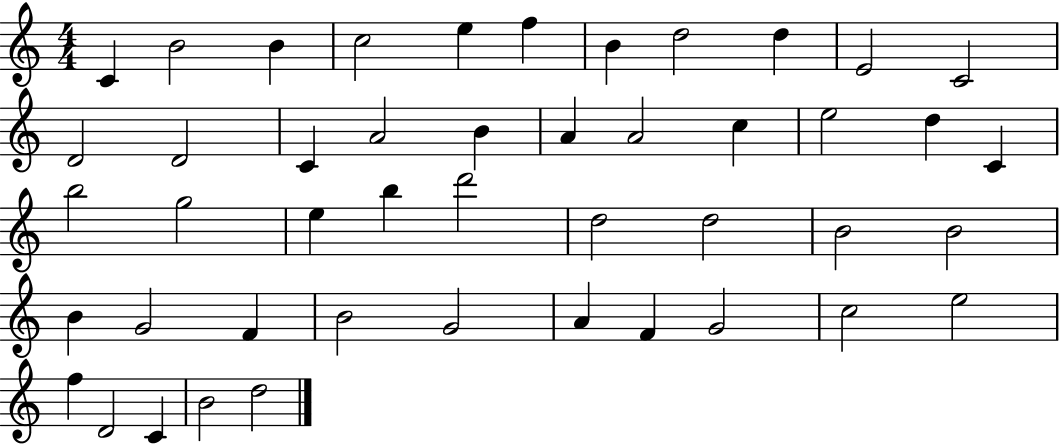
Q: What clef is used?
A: treble